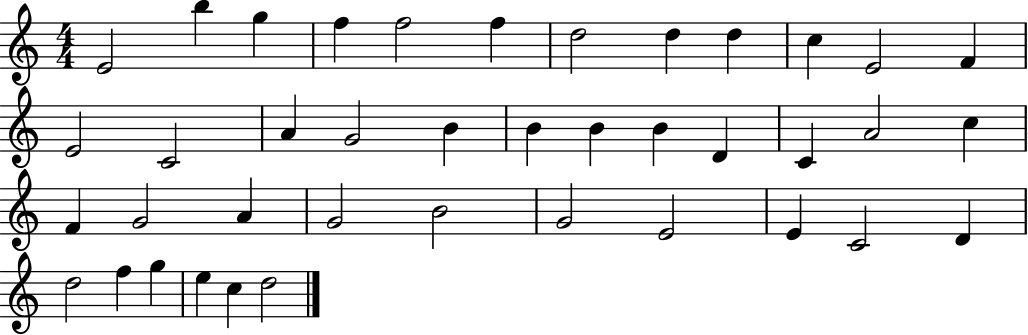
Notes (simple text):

E4/h B5/q G5/q F5/q F5/h F5/q D5/h D5/q D5/q C5/q E4/h F4/q E4/h C4/h A4/q G4/h B4/q B4/q B4/q B4/q D4/q C4/q A4/h C5/q F4/q G4/h A4/q G4/h B4/h G4/h E4/h E4/q C4/h D4/q D5/h F5/q G5/q E5/q C5/q D5/h